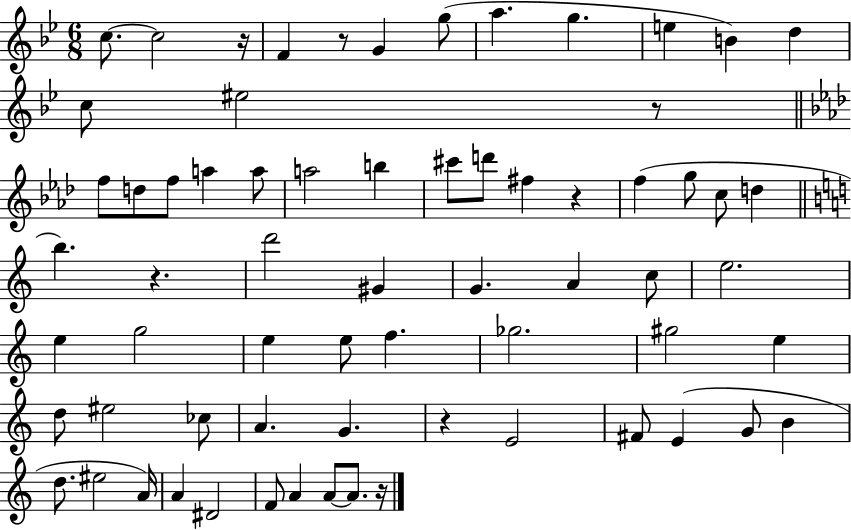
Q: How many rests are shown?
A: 7